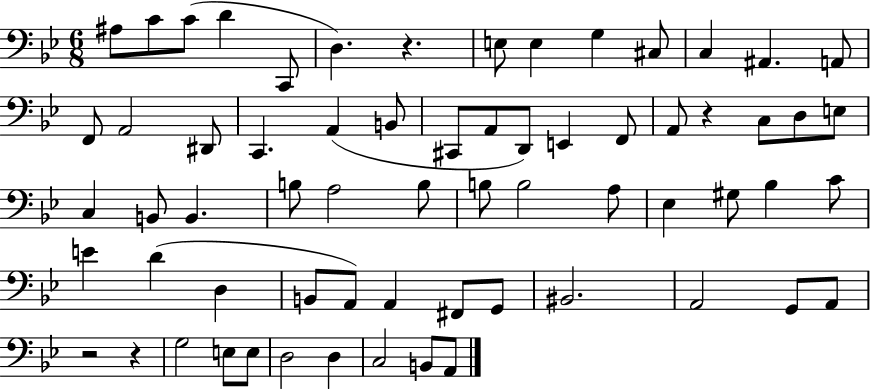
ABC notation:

X:1
T:
M:6/8
L:1/8
K:Bb clef=bass
^A, C (C D2 C,, | D,3) z3 | =E, =E,2 G,2 ^C, | C,2 ^A,,3 =A,, |
F,, A,,4 ^D,, | C,,3 (A,,2 =B,, | ^C,, A,, D,,) =E,,2 F,, | A,, z2 C, D, =E, |
C,2 =B,, =B,,3 | =B, A,4 =B, | =B, =B,4 A, | E,2 ^G, B,2 C |
=E2 (D2 D,2 | =B,, A,,) A,,2 ^F,, G,, | ^B,,6 | A,,4 G,, A,, |
z4 z2 | G,4 =E, =E, | D,4 D,2 | C,4 =B,, A,, |]